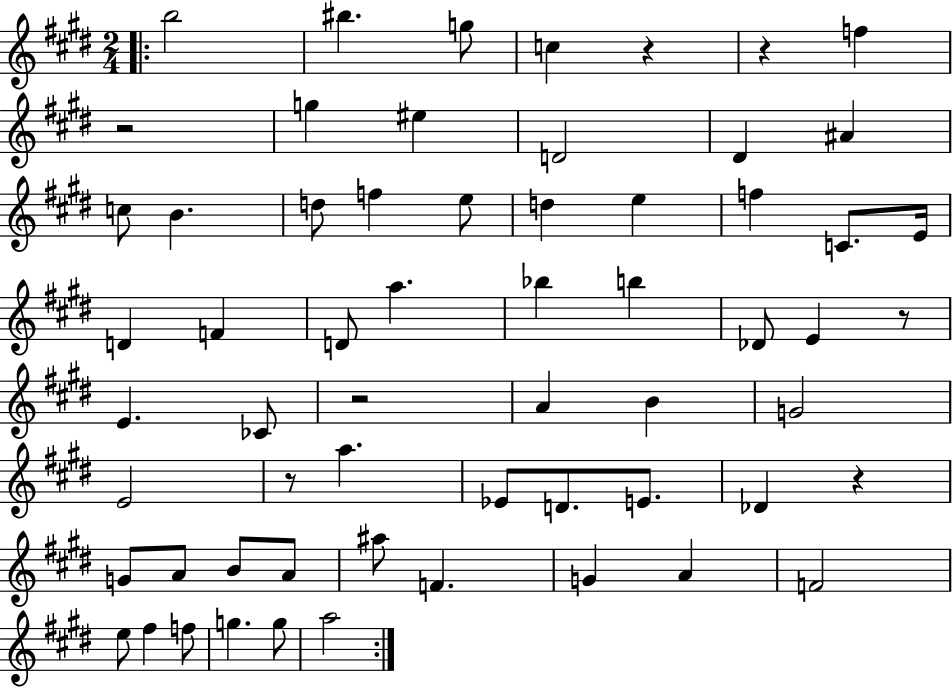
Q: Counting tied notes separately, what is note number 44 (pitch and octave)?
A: A#5